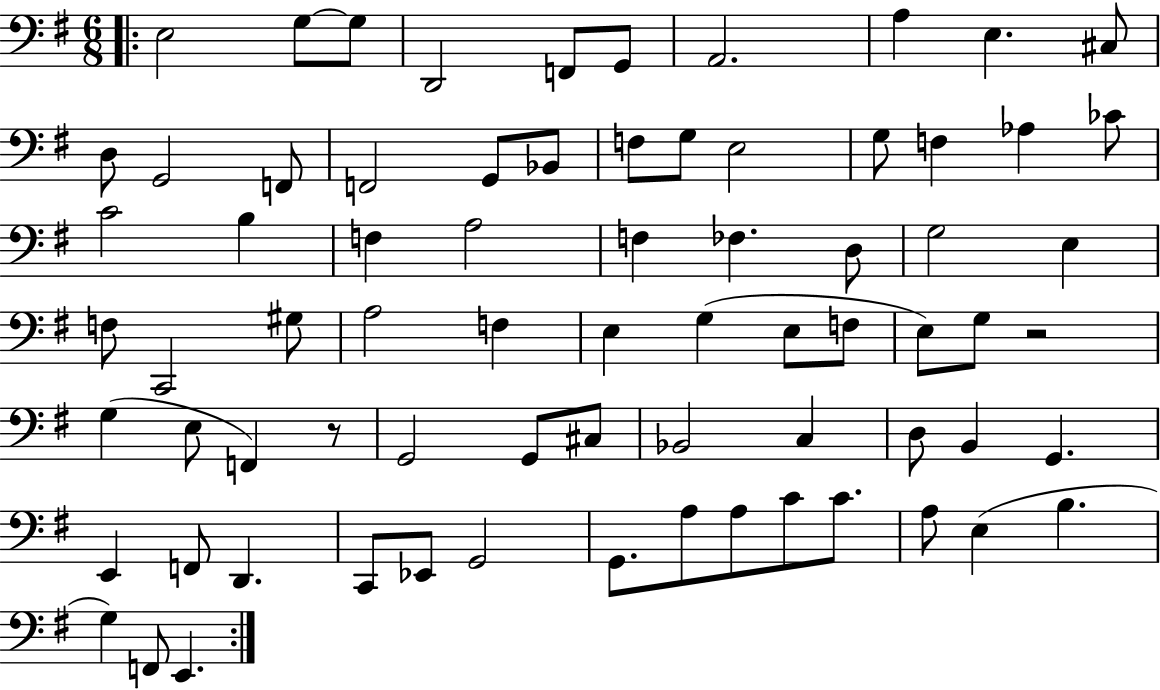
X:1
T:
M:6/8
L:1/8
K:G clef=bass
|: E,4 G,- G, | D,,4 =F,, G,, | A,,6 | A,2 E,3 ^C, |
D, G,,4 =F,, | =F,,4 G,, _B,, | =F, G, E,4 | G, =F,2 _A,2 _C |
C4 B,2 | =F,2 A,4 | =F,2 _F,3 D, | G,4 E,2 |
=F, C,,4 ^G, | A,4 =F,2 | E,2 (G,2 E, =F, | E,) G, z4 |
(G,2 E, =F,,2) z | G,,4 G,, ^C, | _B,,4 C,2 | D, B,,2 G,,3 |
E,,2 =F,, D,,3 | C,, _E,, G,,4 | G,,3/2 A, A, C C3/2 | A, (E,2 B,3 |
G,2) =F,, E,,3 :|